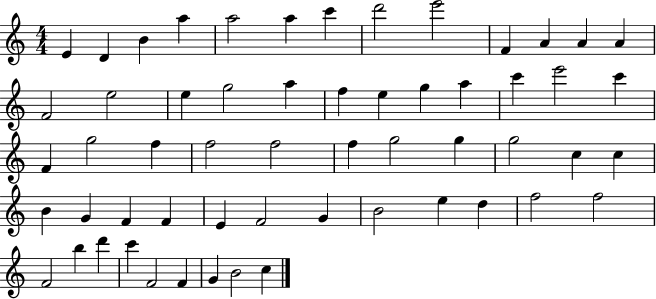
E4/q D4/q B4/q A5/q A5/h A5/q C6/q D6/h E6/h F4/q A4/q A4/q A4/q F4/h E5/h E5/q G5/h A5/q F5/q E5/q G5/q A5/q C6/q E6/h C6/q F4/q G5/h F5/q F5/h F5/h F5/q G5/h G5/q G5/h C5/q C5/q B4/q G4/q F4/q F4/q E4/q F4/h G4/q B4/h E5/q D5/q F5/h F5/h F4/h B5/q D6/q C6/q F4/h F4/q G4/q B4/h C5/q